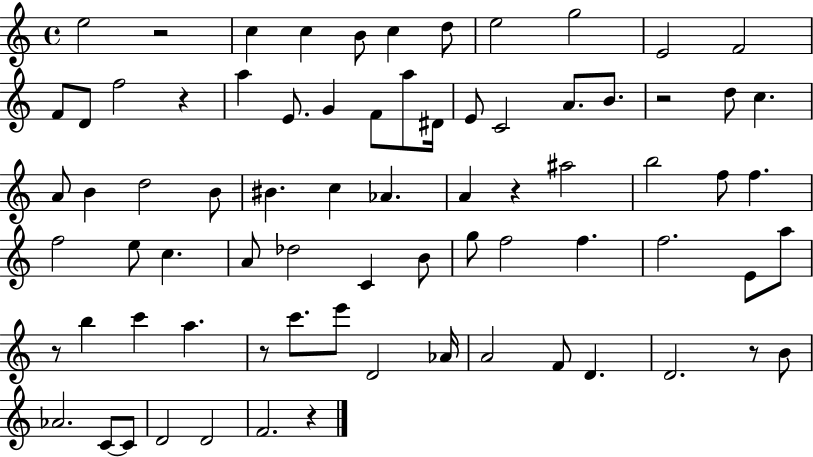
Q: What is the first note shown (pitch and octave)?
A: E5